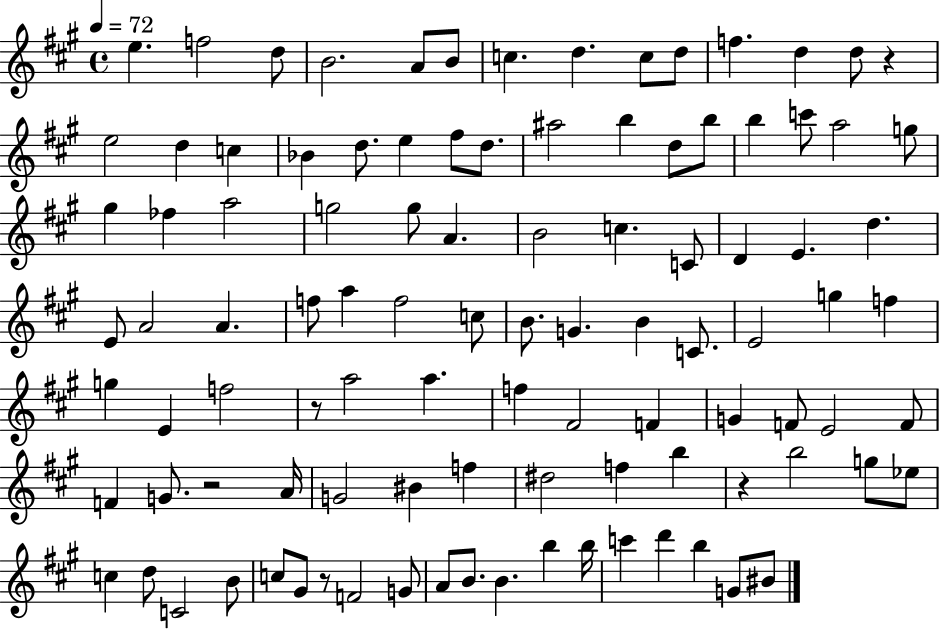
E5/q. F5/h D5/e B4/h. A4/e B4/e C5/q. D5/q. C5/e D5/e F5/q. D5/q D5/e R/q E5/h D5/q C5/q Bb4/q D5/e. E5/q F#5/e D5/e. A#5/h B5/q D5/e B5/e B5/q C6/e A5/h G5/e G#5/q Fb5/q A5/h G5/h G5/e A4/q. B4/h C5/q. C4/e D4/q E4/q. D5/q. E4/e A4/h A4/q. F5/e A5/q F5/h C5/e B4/e. G4/q. B4/q C4/e. E4/h G5/q F5/q G5/q E4/q F5/h R/e A5/h A5/q. F5/q F#4/h F4/q G4/q F4/e E4/h F4/e F4/q G4/e. R/h A4/s G4/h B#4/q F5/q D#5/h F5/q B5/q R/q B5/h G5/e Eb5/e C5/q D5/e C4/h B4/e C5/e G#4/e R/e F4/h G4/e A4/e B4/e. B4/q. B5/q B5/s C6/q D6/q B5/q G4/e B#4/e